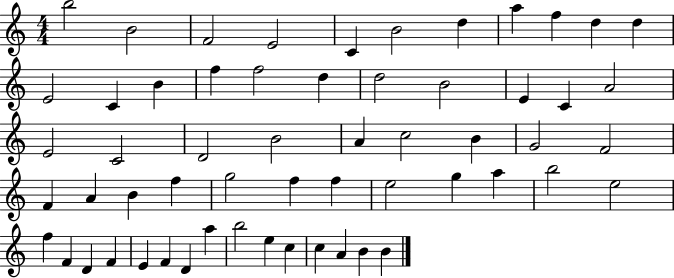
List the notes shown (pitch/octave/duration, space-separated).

B5/h B4/h F4/h E4/h C4/q B4/h D5/q A5/q F5/q D5/q D5/q E4/h C4/q B4/q F5/q F5/h D5/q D5/h B4/h E4/q C4/q A4/h E4/h C4/h D4/h B4/h A4/q C5/h B4/q G4/h F4/h F4/q A4/q B4/q F5/q G5/h F5/q F5/q E5/h G5/q A5/q B5/h E5/h F5/q F4/q D4/q F4/q E4/q F4/q D4/q A5/q B5/h E5/q C5/q C5/q A4/q B4/q B4/q